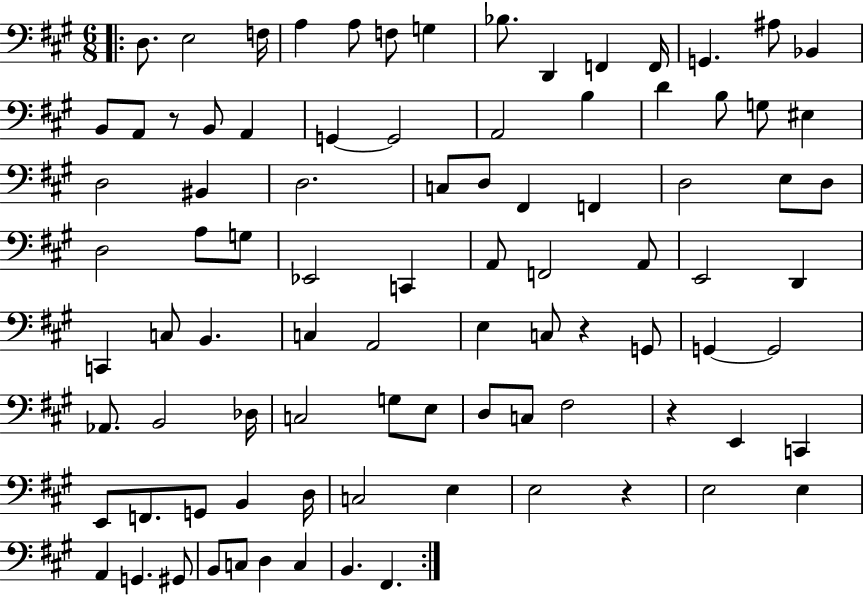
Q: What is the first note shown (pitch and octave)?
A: D3